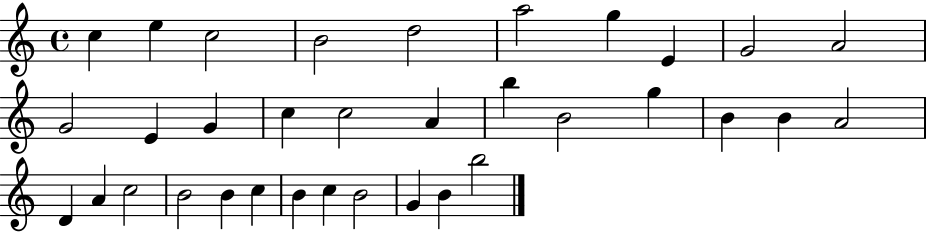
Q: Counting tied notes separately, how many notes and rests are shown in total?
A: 34